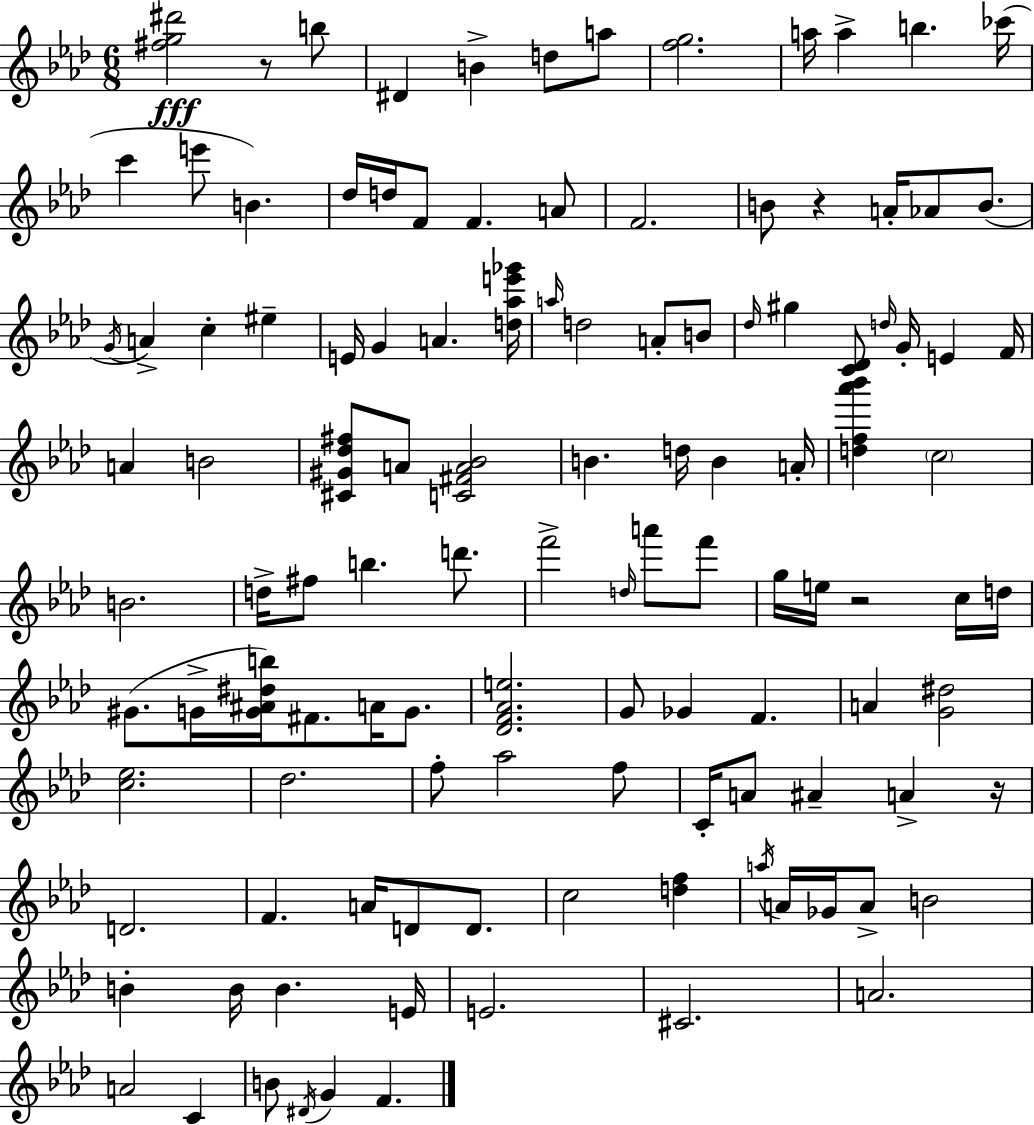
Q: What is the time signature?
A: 6/8